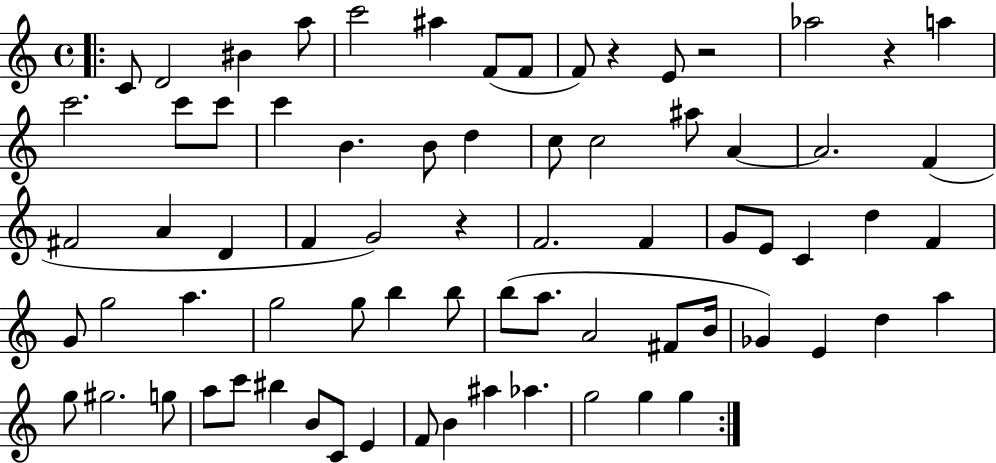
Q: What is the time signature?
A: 4/4